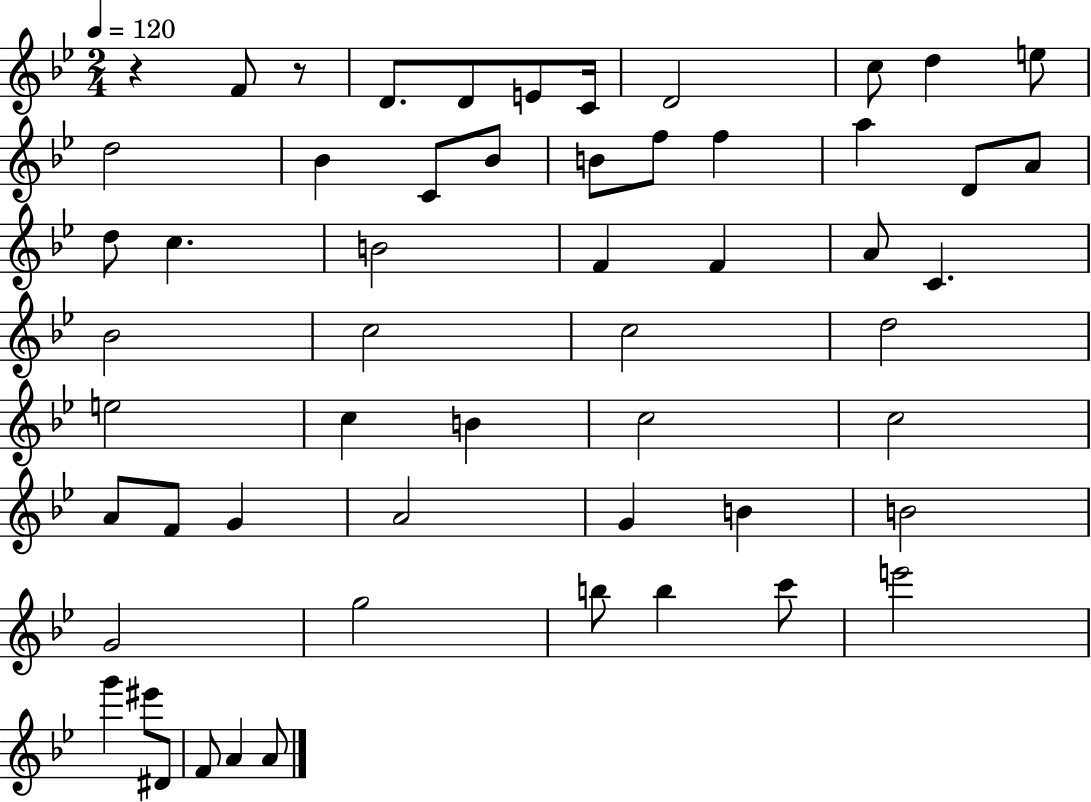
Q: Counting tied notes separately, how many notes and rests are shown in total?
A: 56